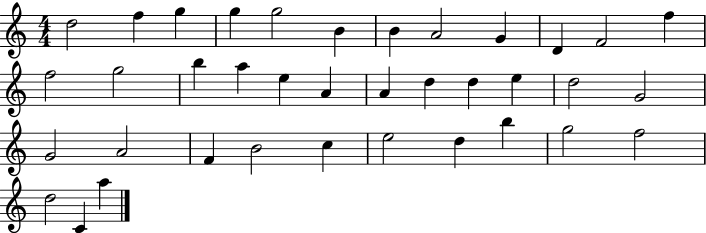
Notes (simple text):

D5/h F5/q G5/q G5/q G5/h B4/q B4/q A4/h G4/q D4/q F4/h F5/q F5/h G5/h B5/q A5/q E5/q A4/q A4/q D5/q D5/q E5/q D5/h G4/h G4/h A4/h F4/q B4/h C5/q E5/h D5/q B5/q G5/h F5/h D5/h C4/q A5/q